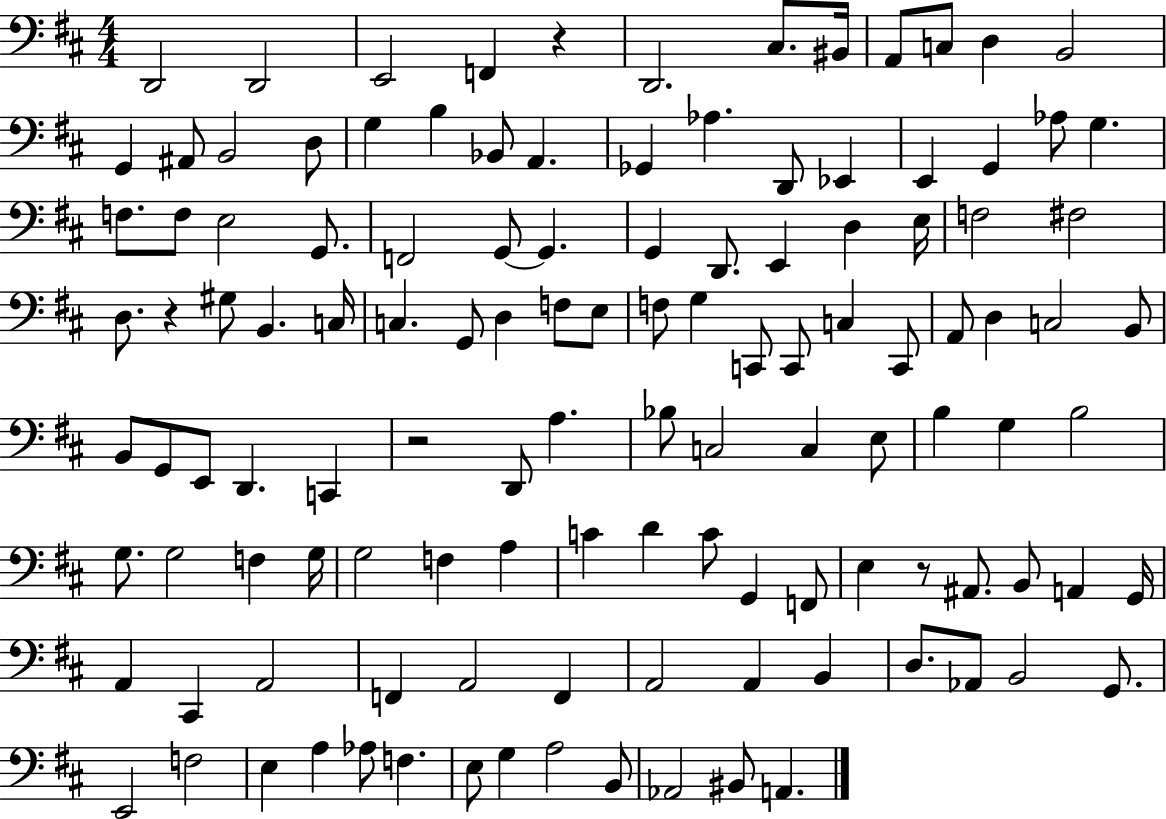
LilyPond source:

{
  \clef bass
  \numericTimeSignature
  \time 4/4
  \key d \major
  d,2 d,2 | e,2 f,4 r4 | d,2. cis8. bis,16 | a,8 c8 d4 b,2 | \break g,4 ais,8 b,2 d8 | g4 b4 bes,8 a,4. | ges,4 aes4. d,8 ees,4 | e,4 g,4 aes8 g4. | \break f8. f8 e2 g,8. | f,2 g,8~ g,4. | g,4 d,8. e,4 d4 e16 | f2 fis2 | \break d8. r4 gis8 b,4. c16 | c4. g,8 d4 f8 e8 | f8 g4 c,8 c,8 c4 c,8 | a,8 d4 c2 b,8 | \break b,8 g,8 e,8 d,4. c,4 | r2 d,8 a4. | bes8 c2 c4 e8 | b4 g4 b2 | \break g8. g2 f4 g16 | g2 f4 a4 | c'4 d'4 c'8 g,4 f,8 | e4 r8 ais,8. b,8 a,4 g,16 | \break a,4 cis,4 a,2 | f,4 a,2 f,4 | a,2 a,4 b,4 | d8. aes,8 b,2 g,8. | \break e,2 f2 | e4 a4 aes8 f4. | e8 g4 a2 b,8 | aes,2 bis,8 a,4. | \break \bar "|."
}